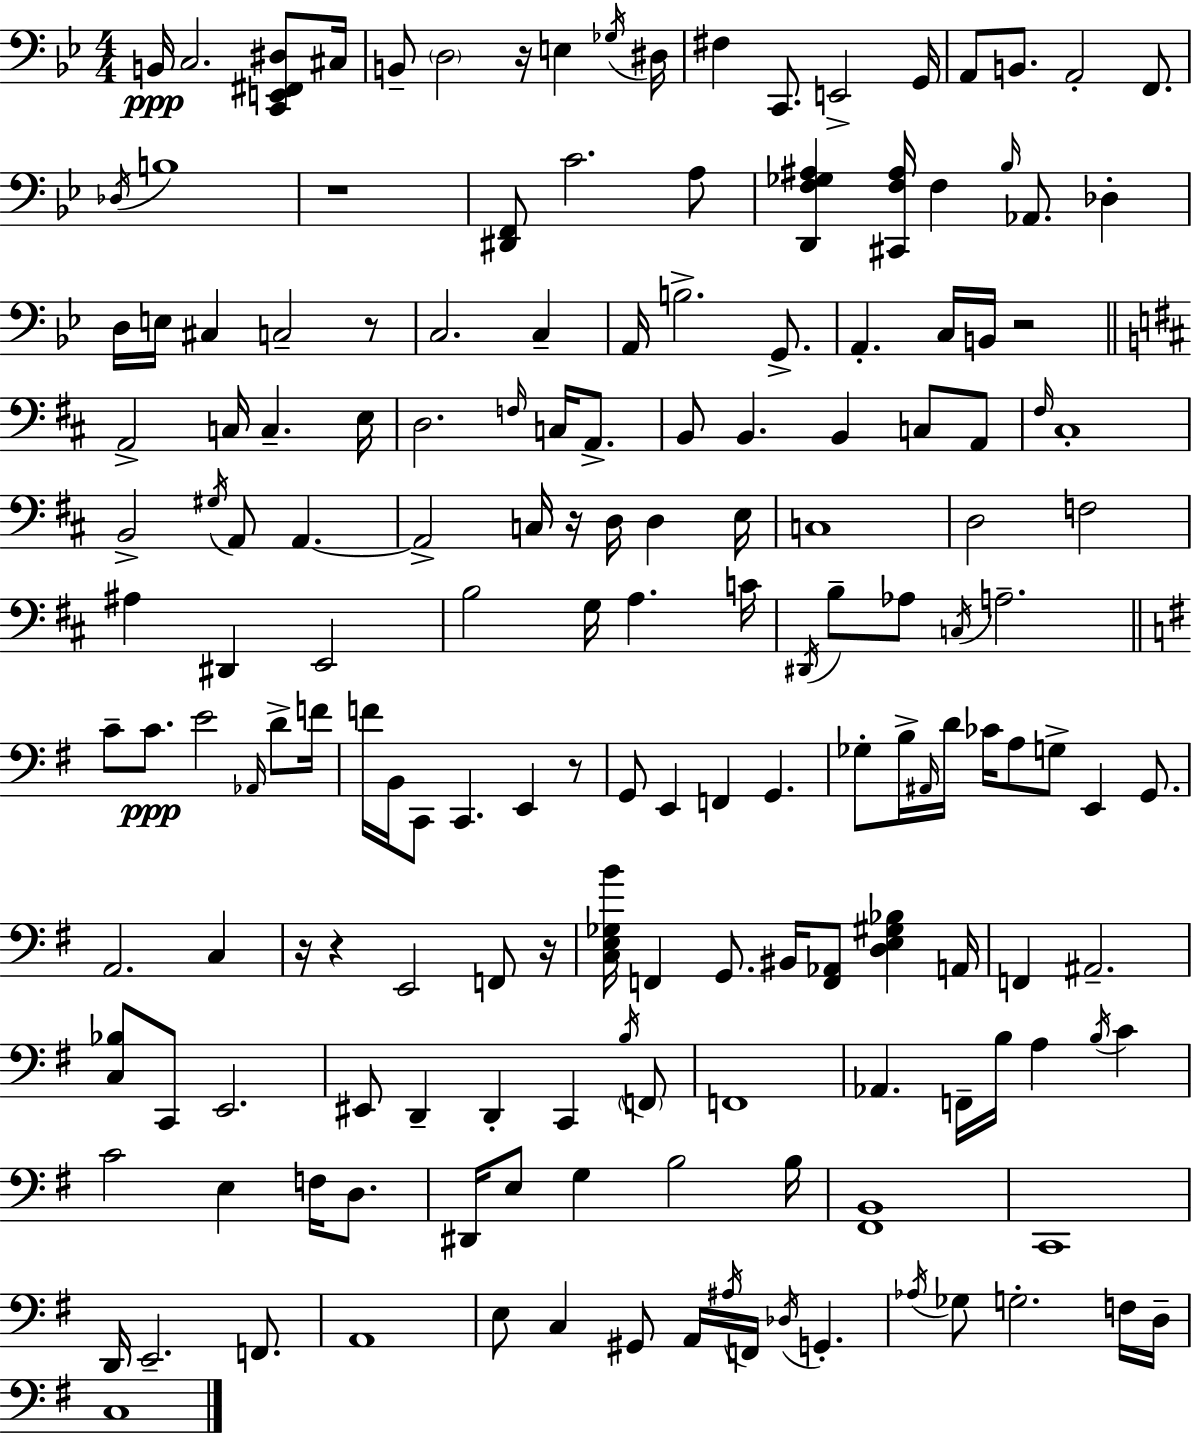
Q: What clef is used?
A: bass